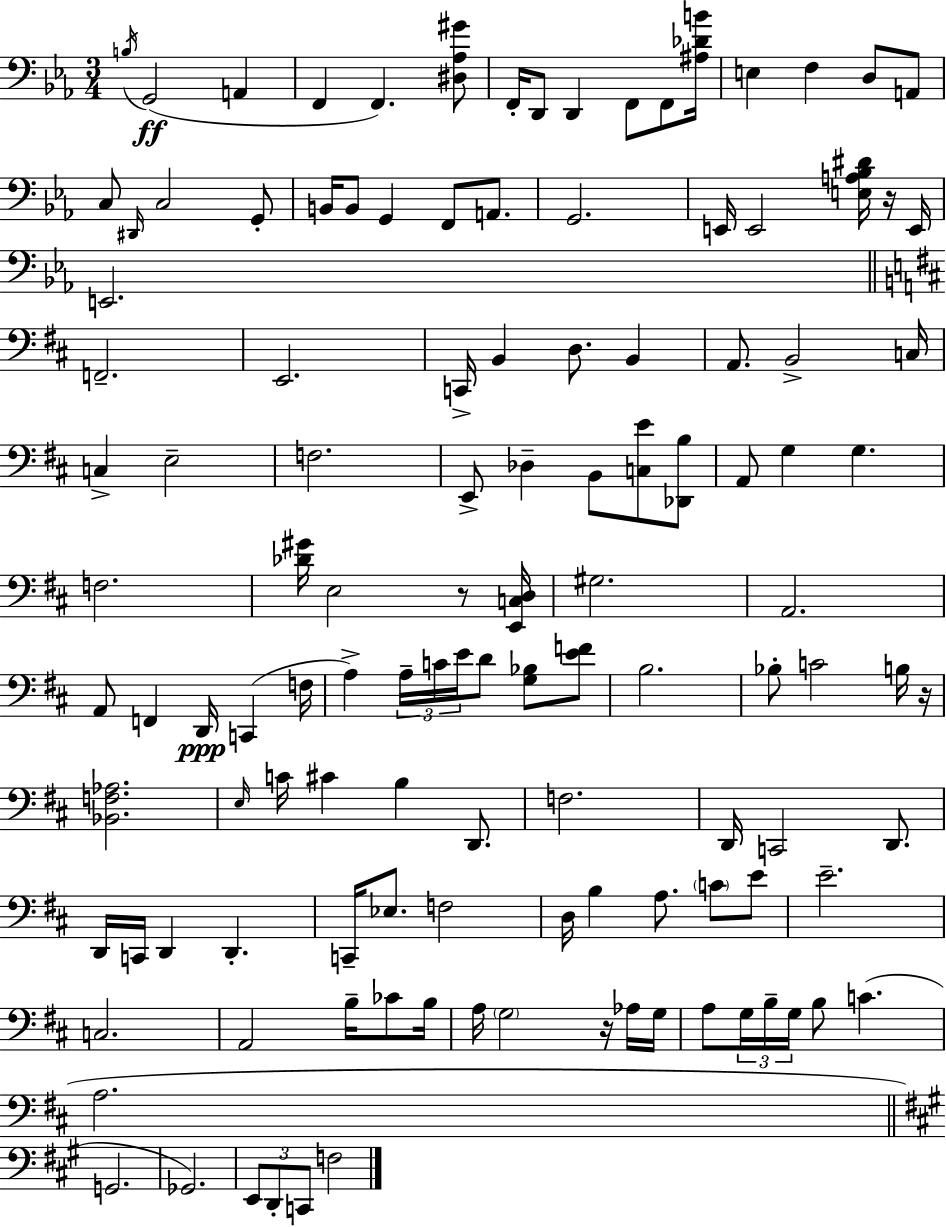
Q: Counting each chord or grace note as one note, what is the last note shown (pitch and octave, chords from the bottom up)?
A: F3